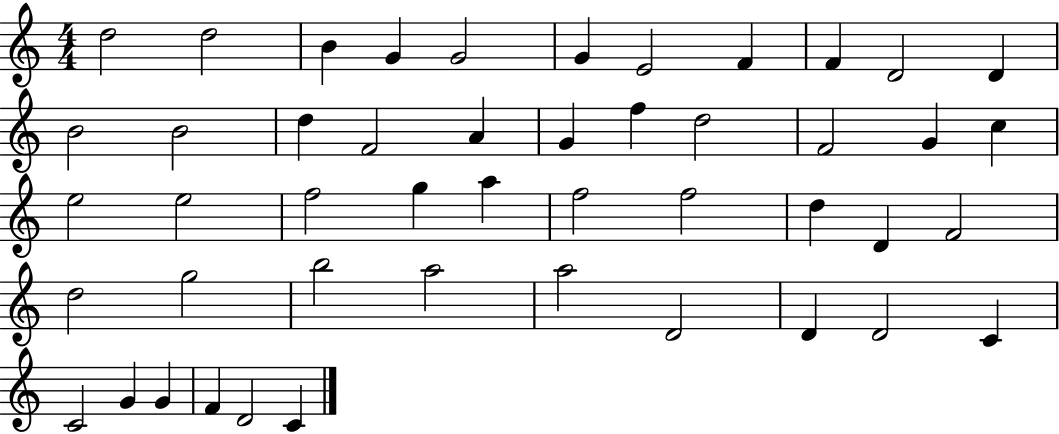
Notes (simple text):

D5/h D5/h B4/q G4/q G4/h G4/q E4/h F4/q F4/q D4/h D4/q B4/h B4/h D5/q F4/h A4/q G4/q F5/q D5/h F4/h G4/q C5/q E5/h E5/h F5/h G5/q A5/q F5/h F5/h D5/q D4/q F4/h D5/h G5/h B5/h A5/h A5/h D4/h D4/q D4/h C4/q C4/h G4/q G4/q F4/q D4/h C4/q